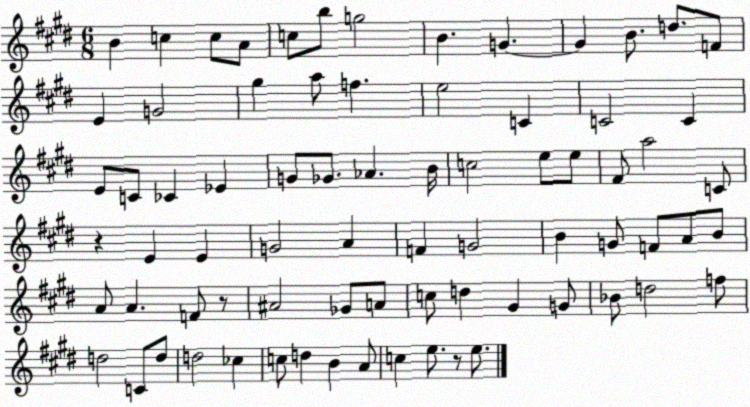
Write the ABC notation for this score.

X:1
T:
M:6/8
L:1/8
K:E
B2 =c2 =c A | =c b =g4 | B3 =G3- | =G2 B3/2 =d3/2 =F |
E2 =G4 | g2 a =f3 | e4 =C2 | =C4 =C2 |
E =C _C2 _E2 | =G _G3/2 _A3 B/2 | =c4 e e | F a4 =C |
z2 E2 E2 | =G4 A2 | =F2 =G4 | B2 =G =F A B |
A A3 =F z | ^A4 _G =A | =c =d2 G2 =G | _B =d4 =f |
=d4 =C =d | =d4 _c2 | =c =d2 B2 A | =c2 e3/2 z e3/2 |]